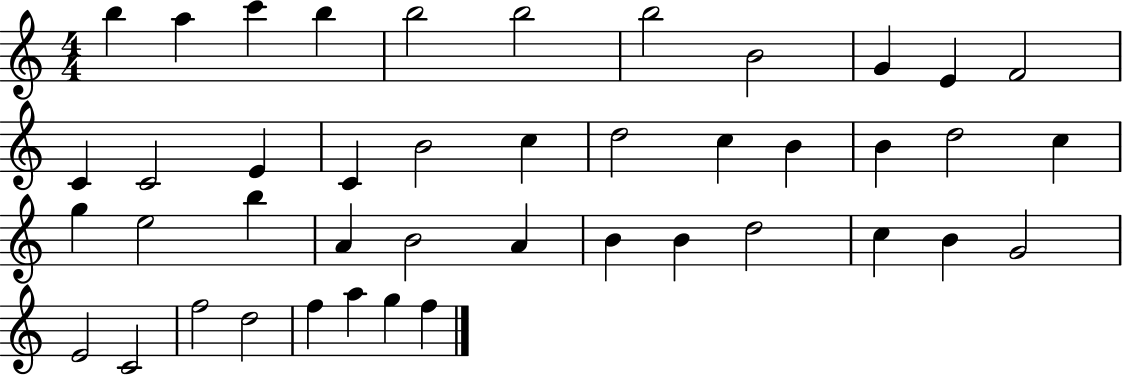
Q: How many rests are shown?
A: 0